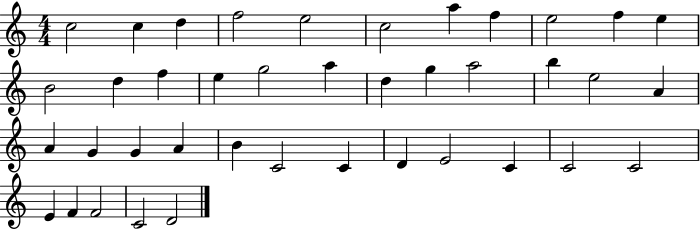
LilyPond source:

{
  \clef treble
  \numericTimeSignature
  \time 4/4
  \key c \major
  c''2 c''4 d''4 | f''2 e''2 | c''2 a''4 f''4 | e''2 f''4 e''4 | \break b'2 d''4 f''4 | e''4 g''2 a''4 | d''4 g''4 a''2 | b''4 e''2 a'4 | \break a'4 g'4 g'4 a'4 | b'4 c'2 c'4 | d'4 e'2 c'4 | c'2 c'2 | \break e'4 f'4 f'2 | c'2 d'2 | \bar "|."
}